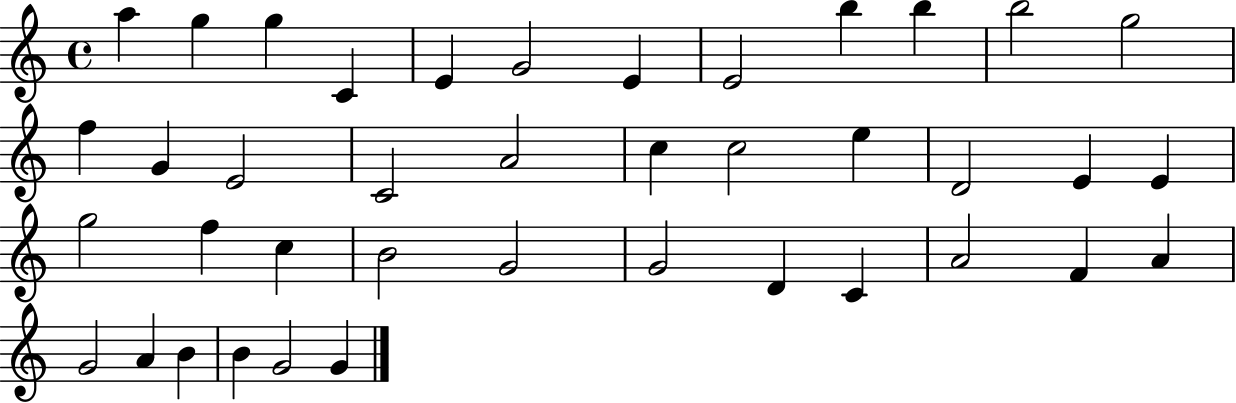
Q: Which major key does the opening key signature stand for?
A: C major